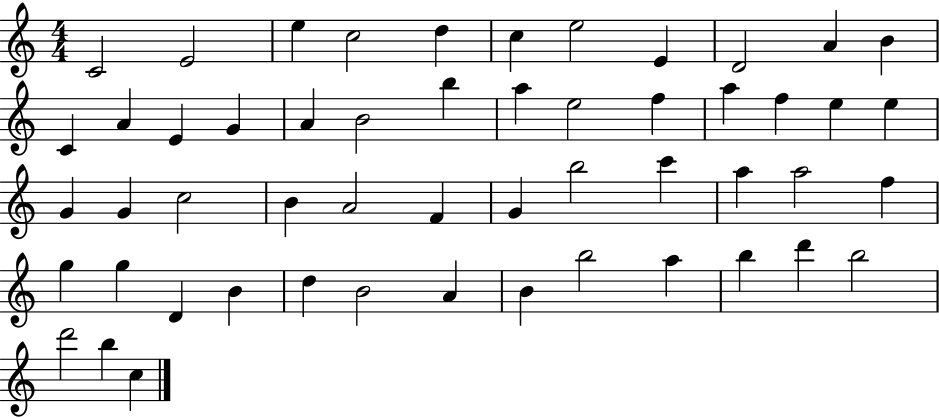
{
  \clef treble
  \numericTimeSignature
  \time 4/4
  \key c \major
  c'2 e'2 | e''4 c''2 d''4 | c''4 e''2 e'4 | d'2 a'4 b'4 | \break c'4 a'4 e'4 g'4 | a'4 b'2 b''4 | a''4 e''2 f''4 | a''4 f''4 e''4 e''4 | \break g'4 g'4 c''2 | b'4 a'2 f'4 | g'4 b''2 c'''4 | a''4 a''2 f''4 | \break g''4 g''4 d'4 b'4 | d''4 b'2 a'4 | b'4 b''2 a''4 | b''4 d'''4 b''2 | \break d'''2 b''4 c''4 | \bar "|."
}